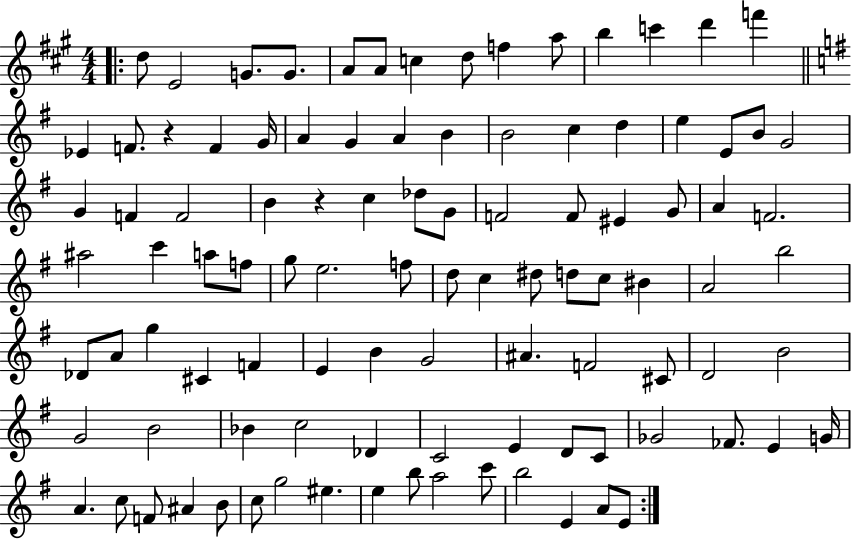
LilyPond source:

{
  \clef treble
  \numericTimeSignature
  \time 4/4
  \key a \major
  \repeat volta 2 { \bar ".|:" d''8 e'2 g'8. g'8. | a'8 a'8 c''4 d''8 f''4 a''8 | b''4 c'''4 d'''4 f'''4 | \bar "||" \break \key g \major ees'4 f'8. r4 f'4 g'16 | a'4 g'4 a'4 b'4 | b'2 c''4 d''4 | e''4 e'8 b'8 g'2 | \break g'4 f'4 f'2 | b'4 r4 c''4 des''8 g'8 | f'2 f'8 eis'4 g'8 | a'4 f'2. | \break ais''2 c'''4 a''8 f''8 | g''8 e''2. f''8 | d''8 c''4 dis''8 d''8 c''8 bis'4 | a'2 b''2 | \break des'8 a'8 g''4 cis'4 f'4 | e'4 b'4 g'2 | ais'4. f'2 cis'8 | d'2 b'2 | \break g'2 b'2 | bes'4 c''2 des'4 | c'2 e'4 d'8 c'8 | ges'2 fes'8. e'4 g'16 | \break a'4. c''8 f'8 ais'4 b'8 | c''8 g''2 eis''4. | e''4 b''8 a''2 c'''8 | b''2 e'4 a'8 e'8 | \break }
}